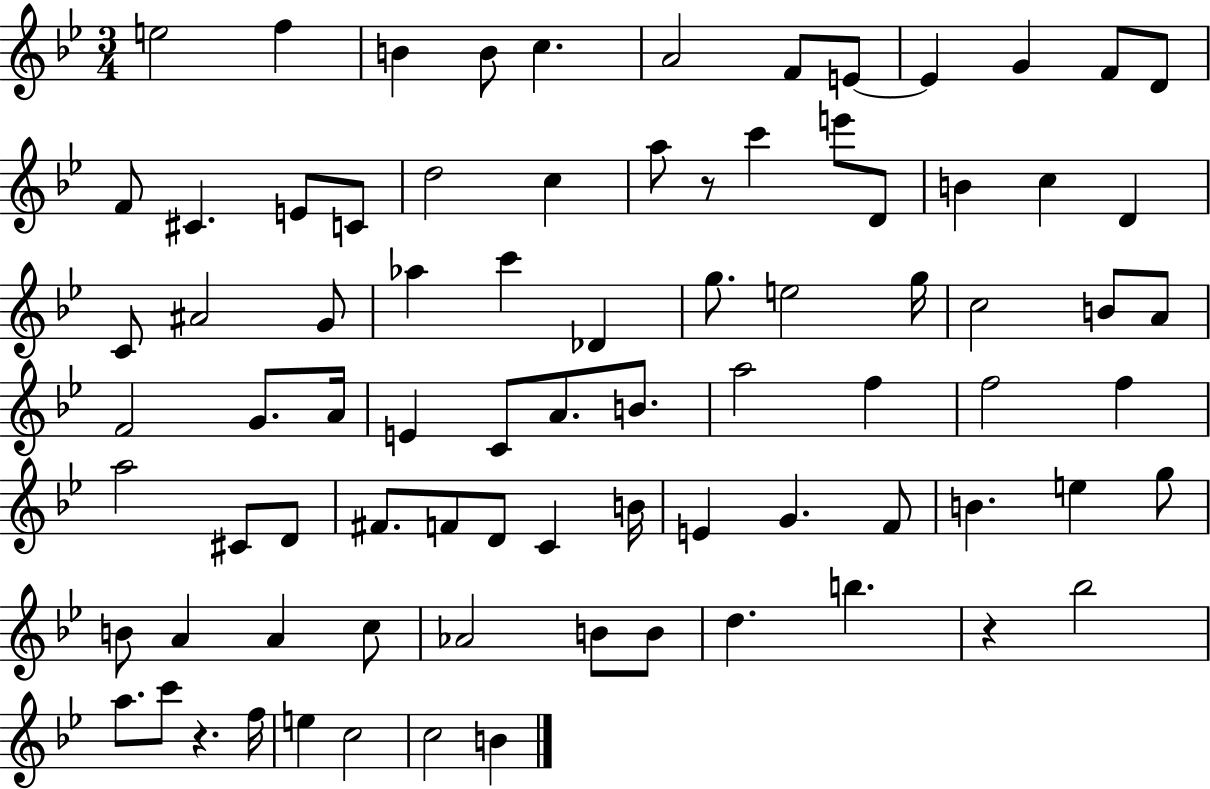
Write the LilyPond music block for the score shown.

{
  \clef treble
  \numericTimeSignature
  \time 3/4
  \key bes \major
  e''2 f''4 | b'4 b'8 c''4. | a'2 f'8 e'8~ | e'4 g'4 f'8 d'8 | \break f'8 cis'4. e'8 c'8 | d''2 c''4 | a''8 r8 c'''4 e'''8 d'8 | b'4 c''4 d'4 | \break c'8 ais'2 g'8 | aes''4 c'''4 des'4 | g''8. e''2 g''16 | c''2 b'8 a'8 | \break f'2 g'8. a'16 | e'4 c'8 a'8. b'8. | a''2 f''4 | f''2 f''4 | \break a''2 cis'8 d'8 | fis'8. f'8 d'8 c'4 b'16 | e'4 g'4. f'8 | b'4. e''4 g''8 | \break b'8 a'4 a'4 c''8 | aes'2 b'8 b'8 | d''4. b''4. | r4 bes''2 | \break a''8. c'''8 r4. f''16 | e''4 c''2 | c''2 b'4 | \bar "|."
}